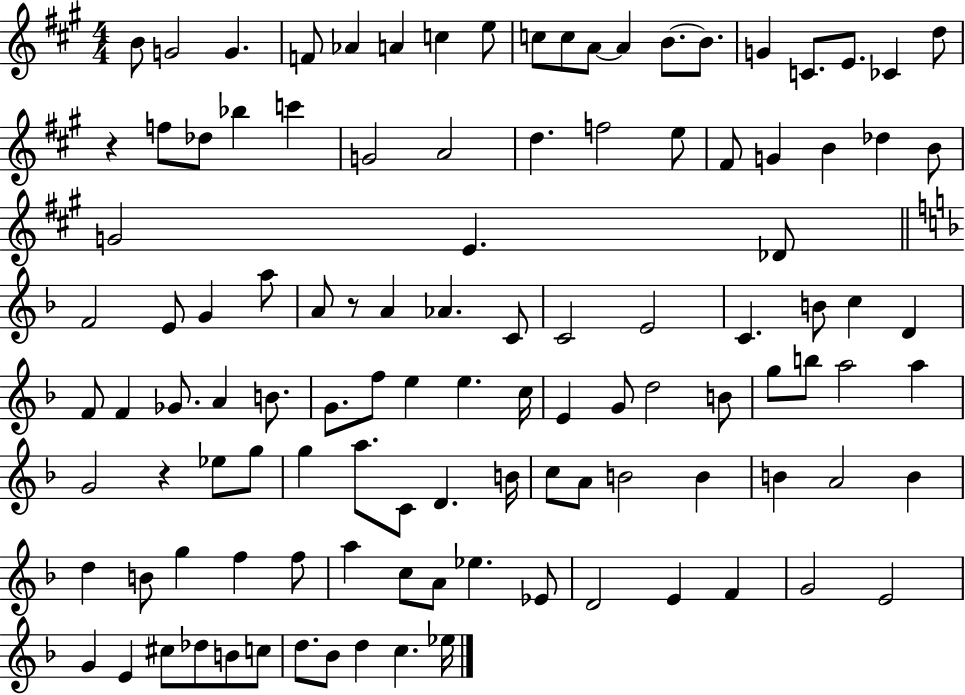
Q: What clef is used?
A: treble